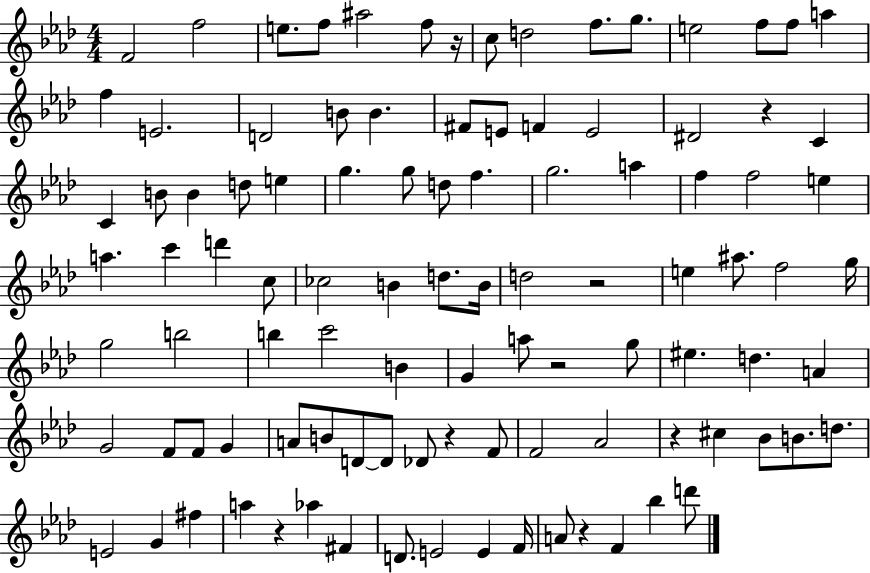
X:1
T:
M:4/4
L:1/8
K:Ab
F4 f4 | =e3/2 f ^a4 f z/2 | c =d4 f3/2 g3/2 | =e4 f f =a2 |
f2 =E6 | =D4 =B =B3 | ^F =E =F2 =E4 | ^D4 z2 C2 |
C2 =B =B2 =d =e2 | g3 g =d f3 | g6 =a2 | f2 f4 =e2 |
=a3 c'2 =d'2 c | _c4 =B2 =d3/2 =B/2 | =d4 z4 | =e2 ^a3/2 f4 g/2 |
g4 =b4 | =b2 c'4 =B2 | G2 =a z4 g | ^e3 =d3 =A2 |
G4 F F G2 | =A =B =D- =D _D z2 F | F4 A4 | z2 ^c2 B =B3/2 =d3/2 |
=E4 G2 ^f2 | =a2 z2 _a2 ^F2 | =D3/2 =E4 =E2 F/2 | =A z2 F2 b2 =d' |]